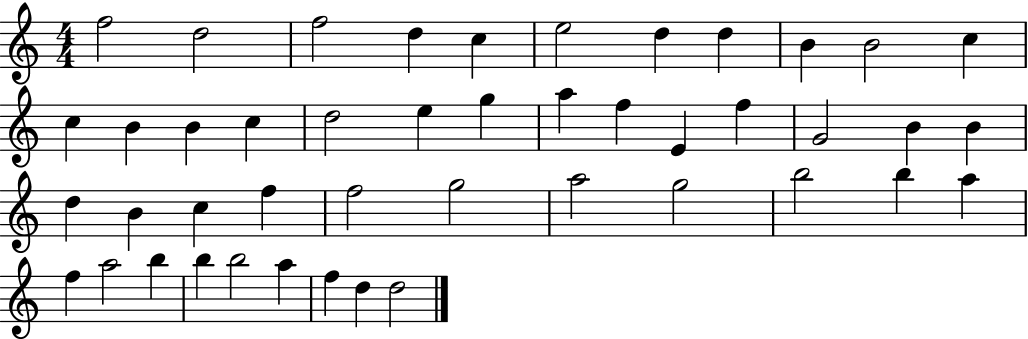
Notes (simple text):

F5/h D5/h F5/h D5/q C5/q E5/h D5/q D5/q B4/q B4/h C5/q C5/q B4/q B4/q C5/q D5/h E5/q G5/q A5/q F5/q E4/q F5/q G4/h B4/q B4/q D5/q B4/q C5/q F5/q F5/h G5/h A5/h G5/h B5/h B5/q A5/q F5/q A5/h B5/q B5/q B5/h A5/q F5/q D5/q D5/h